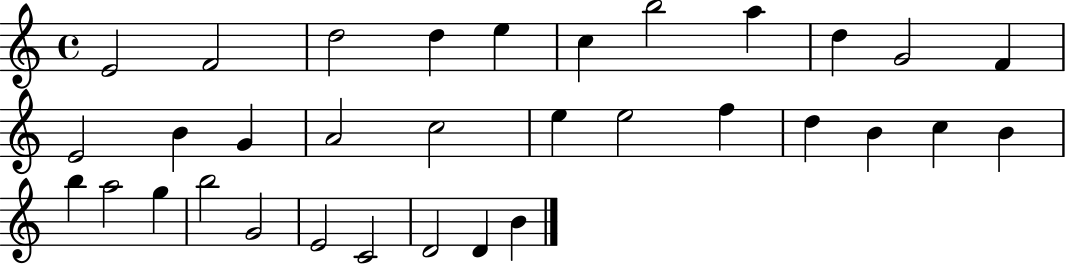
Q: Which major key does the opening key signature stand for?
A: C major